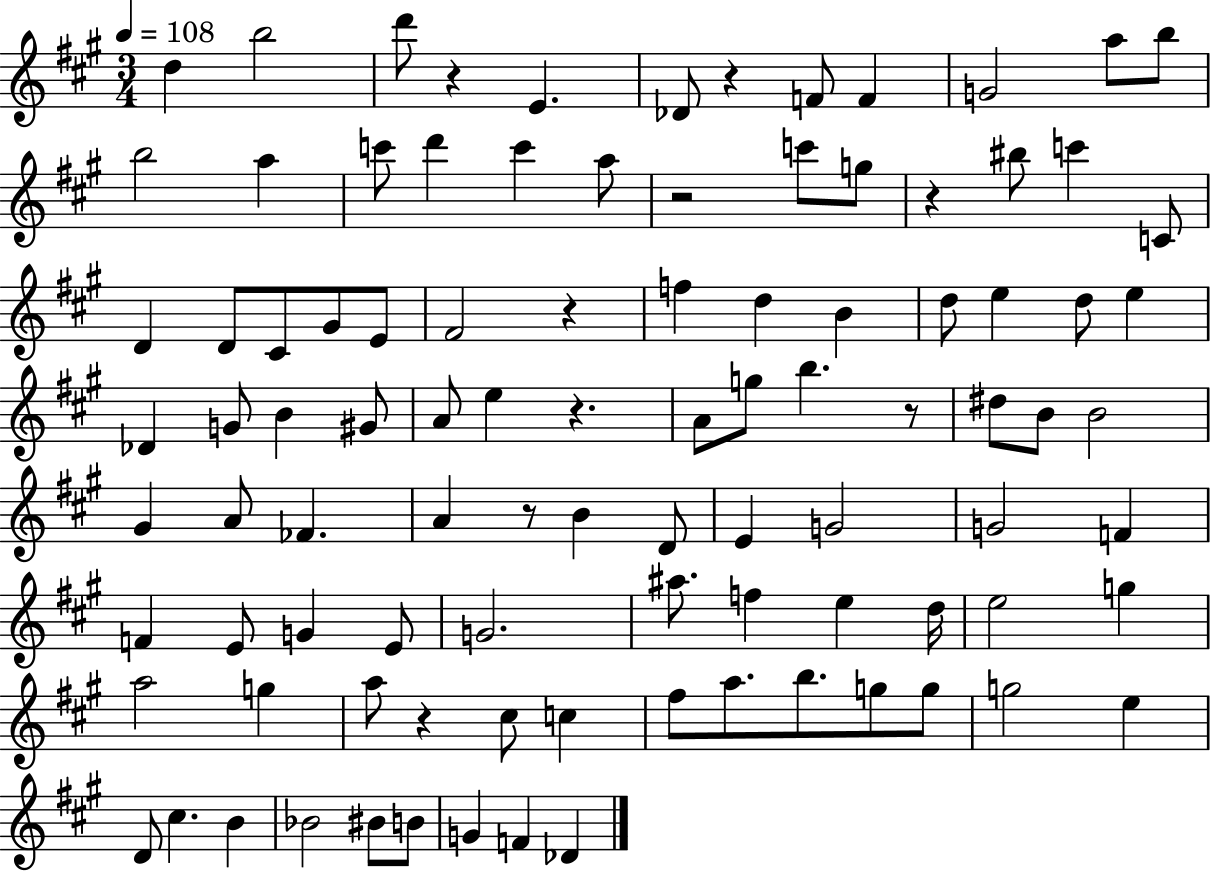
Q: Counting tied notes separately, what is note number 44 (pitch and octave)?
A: D#5